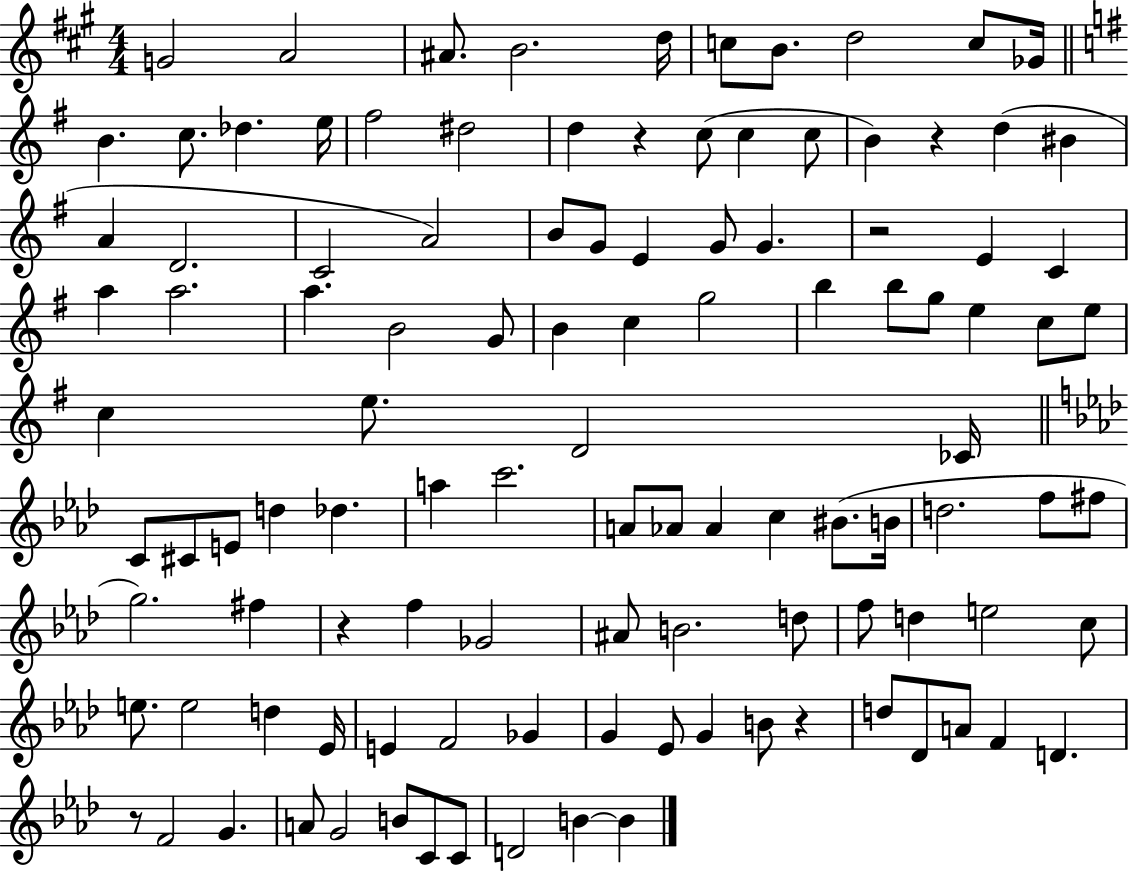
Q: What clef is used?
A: treble